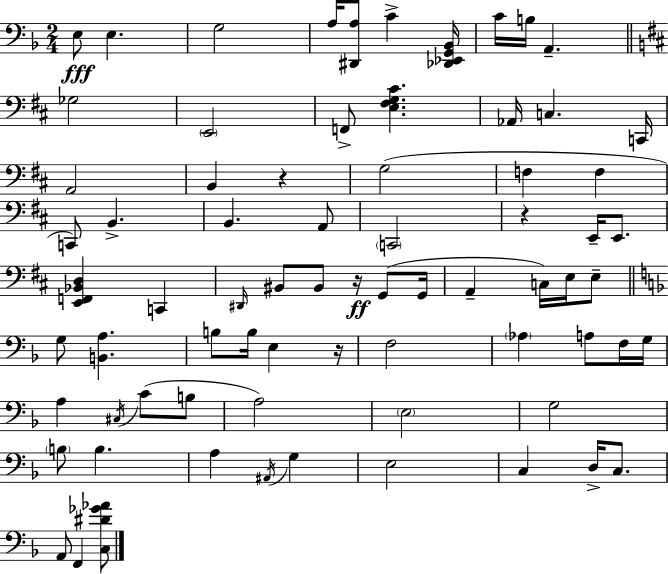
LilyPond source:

{
  \clef bass
  \numericTimeSignature
  \time 2/4
  \key d \minor
  e8\fff e4. | g2 | a16 <dis, a>8 c'4-> <des, ees, g, bes,>16 | c'16 b16 a,4.-- | \break \bar "||" \break \key d \major ges2 | \parenthesize e,2 | f,8-> <e fis g cis'>4. | aes,16 c4. c,16 | \break a,2 | b,4 r4 | g2( | f4 f4 | \break c,8) b,4.-> | b,4. a,8 | \parenthesize c,2 | r4 e,16-- e,8. | \break <e, f, bes, d>4 c,4 | \grace { dis,16 } bis,8 bis,8 r16\ff g,8( g,16 | a,4-- c16) e16 e8-- | \bar "||" \break \key d \minor g8 <b, a>4. | b8 b16 e4 r16 | f2 | \parenthesize aes4 a8 f16 g16 | \break a4 \acciaccatura { cis16 }( c'8 b8 | a2) | \parenthesize e2 | g2 | \break \parenthesize b8 b4. | a4 \acciaccatura { ais,16 } g4 | e2 | c4 d16-> c8. | \break a,8 f,4 <c dis' ges' aes'>8 | \bar "|."
}